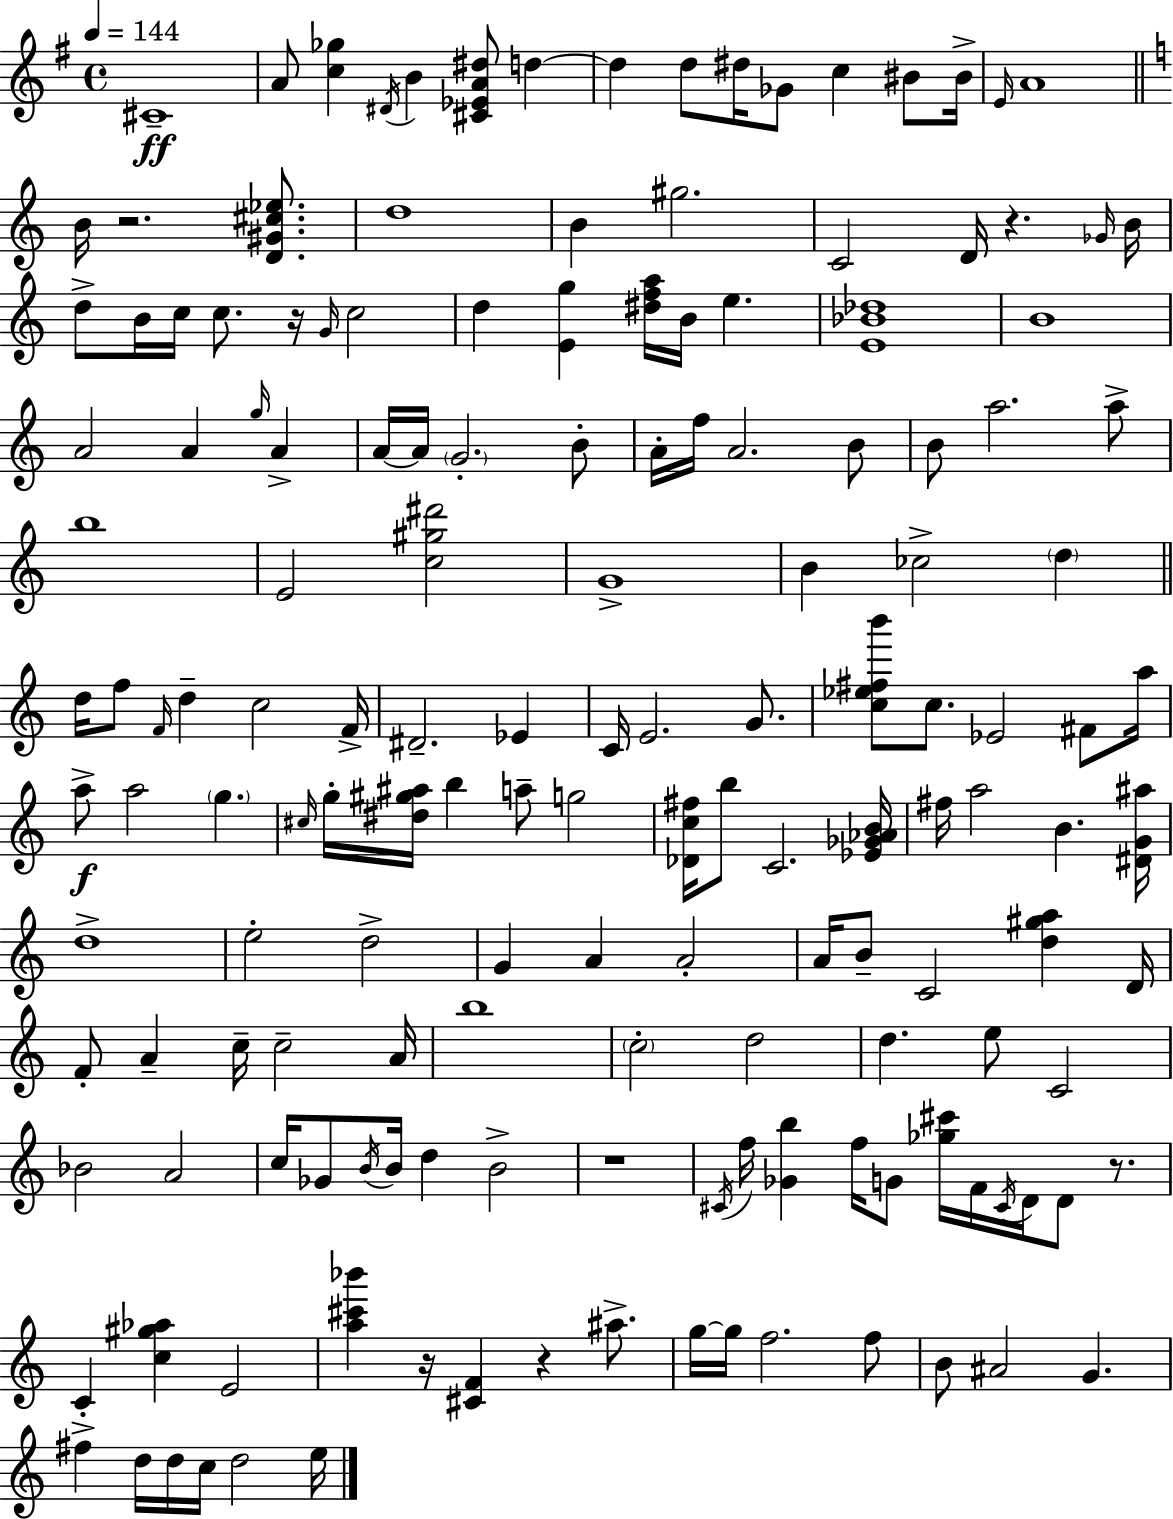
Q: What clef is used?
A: treble